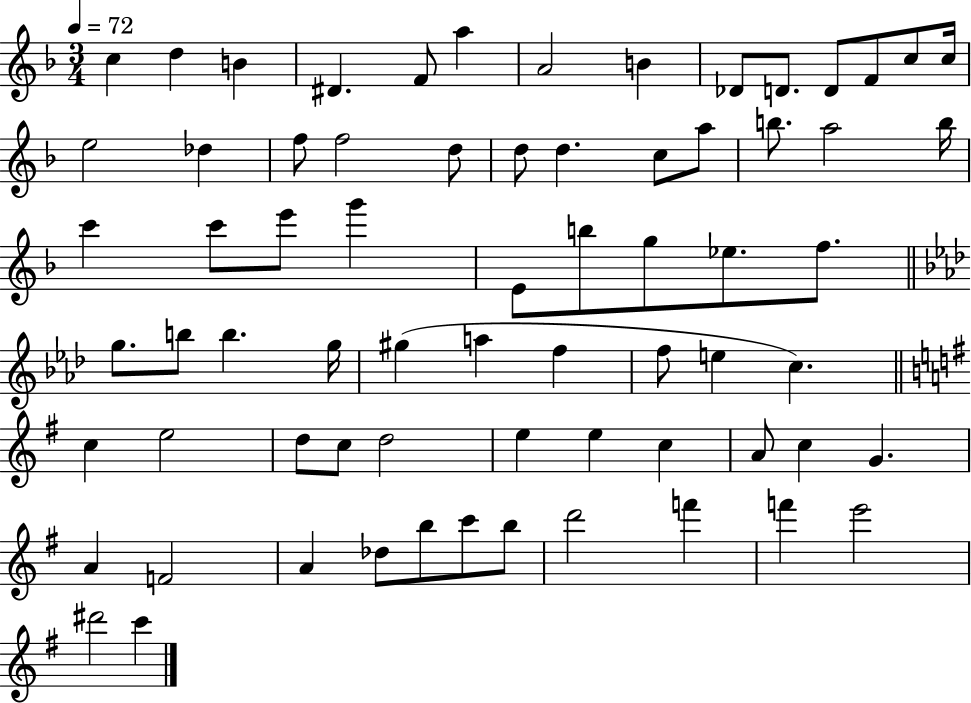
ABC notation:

X:1
T:
M:3/4
L:1/8
Q:1/4=72
K:F
c2 d2 =B2 | ^D3 F a2 | A4 =B2 | _D =D3/2 =D F c c/2 |
e4 _d2 | f f4 d | d d3 c a | =b3/2 a4 =b/2 |
c'2 c' e' g'2 | E =b g _e3/2 f3/2 ||
K:Fm
g3/2 =b =b3 g/2 | (^g2 =a2 f2 | f =e2 c3) ||
K:G
c2 e4 | d c d4 | e2 e2 c2 | A c2 G3 |
A2 =F4 | A2 _d b c' b | d'4 =f'2 | =f'2 e'4 |
^d'4 c'2 |]